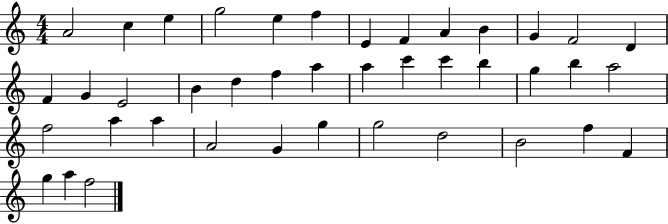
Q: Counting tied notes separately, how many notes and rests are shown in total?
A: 41